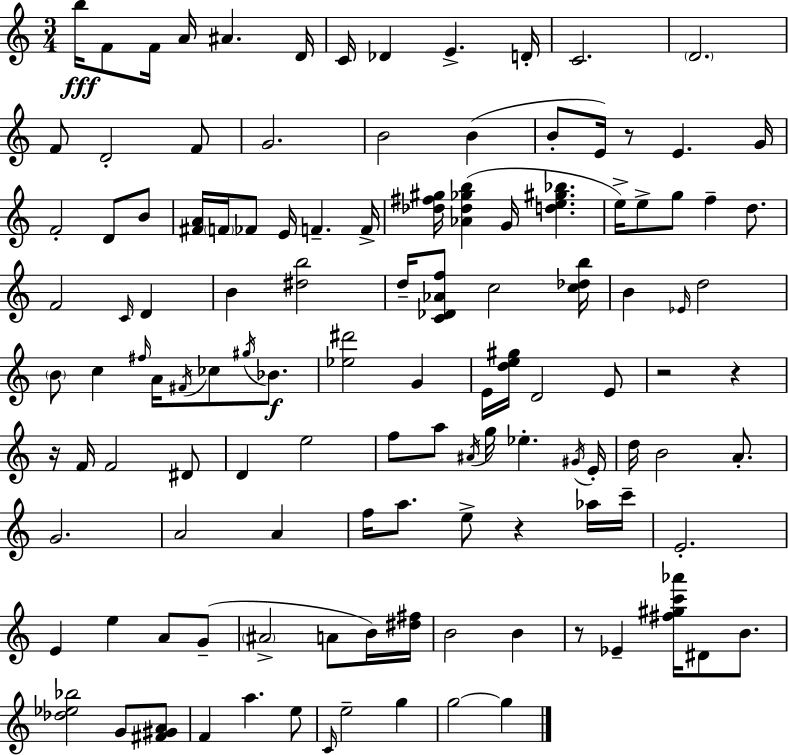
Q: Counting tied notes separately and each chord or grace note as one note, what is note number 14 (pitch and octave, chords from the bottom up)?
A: D4